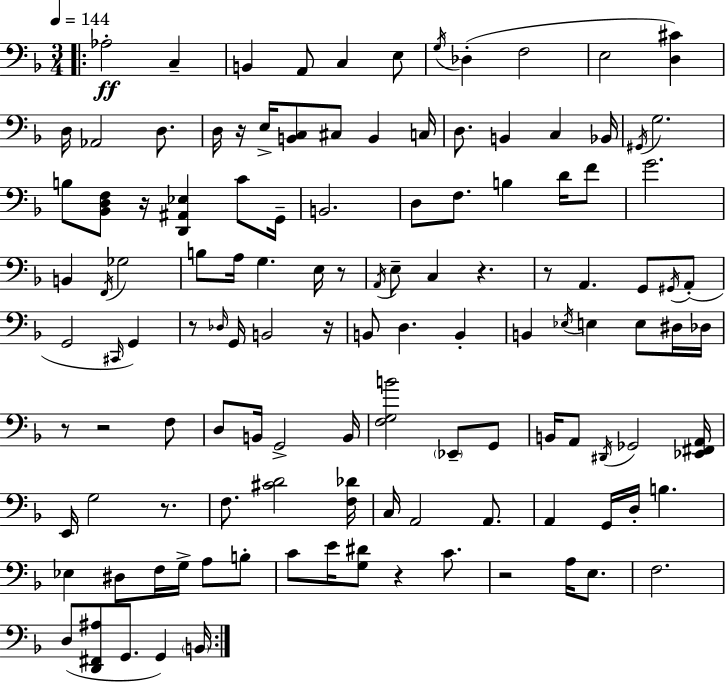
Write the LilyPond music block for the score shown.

{
  \clef bass
  \numericTimeSignature
  \time 3/4
  \key f \major
  \tempo 4 = 144
  \repeat volta 2 { \bar ".|:" aes2-.\ff c4-- | b,4 a,8 c4 e8 | \acciaccatura { g16 }( des4-. f2 | e2 <d cis'>4) | \break d16 aes,2 d8. | d16 r16 e16-> <b, c>8 cis8 b,4 c16 | d8. b,4 c4 bes,16 | \acciaccatura { gis,16 } g2. | \break b8 <bes, d f>8 r16 <d, ais, ees>4 c'8 g,16-- | b,2. | d8 f8. b4 d'16 f'8 | g'2. | \break b,4 \acciaccatura { f,16 } ges2 | b8 a16 g4. e16 r8 | \acciaccatura { a,16 } e8-- c4 r4. | r8 a,4. g,8 \acciaccatura { gis,16 }( a,8-. | \break g,2 \grace { cis,16 } g,4) | r8 \grace { des16 } g,16 b,2 r16 | b,8 d4. b,4-. | b,4 \acciaccatura { ees16 } e4 e8 dis16 des16 | \break r8 r2 f8 | d8 b,16 g,2-> b,16 | <f g b'>2 \parenthesize ees,8-- g,8 | b,16 a,8 \acciaccatura { dis,16 } ges,2 <ees, fis, a,>16 | \break e,16 g2 r8. | f8. <cis' d'>2 <f des'>16 | c16 a,2 a,8. | a,4 g,16 d16-. b4. | \break ees4 dis8 f16 g16-> a8 b8-. | c'8 e'16 <g dis'>8 r4 c'8. | r2 a16 e8. | f2. | \break d8( <d, fis, ais>8 g,8. g,4) \parenthesize b,16 | }
}